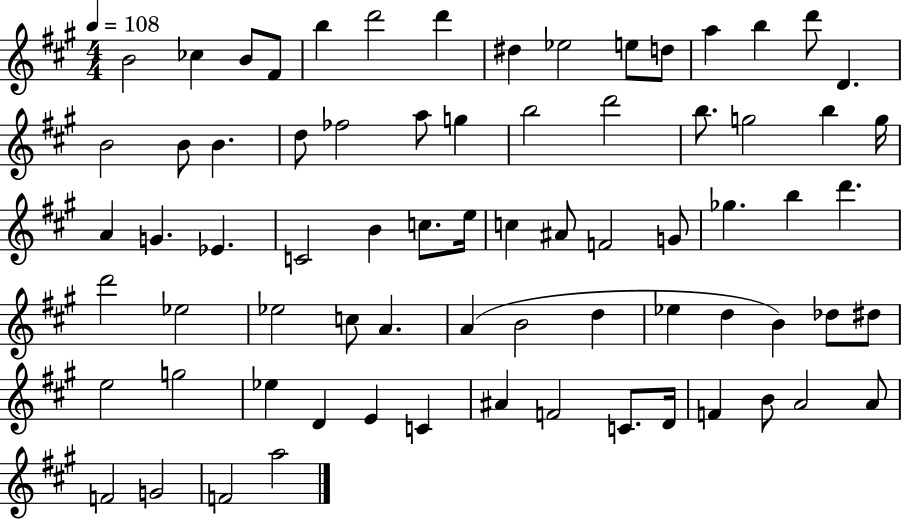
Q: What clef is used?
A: treble